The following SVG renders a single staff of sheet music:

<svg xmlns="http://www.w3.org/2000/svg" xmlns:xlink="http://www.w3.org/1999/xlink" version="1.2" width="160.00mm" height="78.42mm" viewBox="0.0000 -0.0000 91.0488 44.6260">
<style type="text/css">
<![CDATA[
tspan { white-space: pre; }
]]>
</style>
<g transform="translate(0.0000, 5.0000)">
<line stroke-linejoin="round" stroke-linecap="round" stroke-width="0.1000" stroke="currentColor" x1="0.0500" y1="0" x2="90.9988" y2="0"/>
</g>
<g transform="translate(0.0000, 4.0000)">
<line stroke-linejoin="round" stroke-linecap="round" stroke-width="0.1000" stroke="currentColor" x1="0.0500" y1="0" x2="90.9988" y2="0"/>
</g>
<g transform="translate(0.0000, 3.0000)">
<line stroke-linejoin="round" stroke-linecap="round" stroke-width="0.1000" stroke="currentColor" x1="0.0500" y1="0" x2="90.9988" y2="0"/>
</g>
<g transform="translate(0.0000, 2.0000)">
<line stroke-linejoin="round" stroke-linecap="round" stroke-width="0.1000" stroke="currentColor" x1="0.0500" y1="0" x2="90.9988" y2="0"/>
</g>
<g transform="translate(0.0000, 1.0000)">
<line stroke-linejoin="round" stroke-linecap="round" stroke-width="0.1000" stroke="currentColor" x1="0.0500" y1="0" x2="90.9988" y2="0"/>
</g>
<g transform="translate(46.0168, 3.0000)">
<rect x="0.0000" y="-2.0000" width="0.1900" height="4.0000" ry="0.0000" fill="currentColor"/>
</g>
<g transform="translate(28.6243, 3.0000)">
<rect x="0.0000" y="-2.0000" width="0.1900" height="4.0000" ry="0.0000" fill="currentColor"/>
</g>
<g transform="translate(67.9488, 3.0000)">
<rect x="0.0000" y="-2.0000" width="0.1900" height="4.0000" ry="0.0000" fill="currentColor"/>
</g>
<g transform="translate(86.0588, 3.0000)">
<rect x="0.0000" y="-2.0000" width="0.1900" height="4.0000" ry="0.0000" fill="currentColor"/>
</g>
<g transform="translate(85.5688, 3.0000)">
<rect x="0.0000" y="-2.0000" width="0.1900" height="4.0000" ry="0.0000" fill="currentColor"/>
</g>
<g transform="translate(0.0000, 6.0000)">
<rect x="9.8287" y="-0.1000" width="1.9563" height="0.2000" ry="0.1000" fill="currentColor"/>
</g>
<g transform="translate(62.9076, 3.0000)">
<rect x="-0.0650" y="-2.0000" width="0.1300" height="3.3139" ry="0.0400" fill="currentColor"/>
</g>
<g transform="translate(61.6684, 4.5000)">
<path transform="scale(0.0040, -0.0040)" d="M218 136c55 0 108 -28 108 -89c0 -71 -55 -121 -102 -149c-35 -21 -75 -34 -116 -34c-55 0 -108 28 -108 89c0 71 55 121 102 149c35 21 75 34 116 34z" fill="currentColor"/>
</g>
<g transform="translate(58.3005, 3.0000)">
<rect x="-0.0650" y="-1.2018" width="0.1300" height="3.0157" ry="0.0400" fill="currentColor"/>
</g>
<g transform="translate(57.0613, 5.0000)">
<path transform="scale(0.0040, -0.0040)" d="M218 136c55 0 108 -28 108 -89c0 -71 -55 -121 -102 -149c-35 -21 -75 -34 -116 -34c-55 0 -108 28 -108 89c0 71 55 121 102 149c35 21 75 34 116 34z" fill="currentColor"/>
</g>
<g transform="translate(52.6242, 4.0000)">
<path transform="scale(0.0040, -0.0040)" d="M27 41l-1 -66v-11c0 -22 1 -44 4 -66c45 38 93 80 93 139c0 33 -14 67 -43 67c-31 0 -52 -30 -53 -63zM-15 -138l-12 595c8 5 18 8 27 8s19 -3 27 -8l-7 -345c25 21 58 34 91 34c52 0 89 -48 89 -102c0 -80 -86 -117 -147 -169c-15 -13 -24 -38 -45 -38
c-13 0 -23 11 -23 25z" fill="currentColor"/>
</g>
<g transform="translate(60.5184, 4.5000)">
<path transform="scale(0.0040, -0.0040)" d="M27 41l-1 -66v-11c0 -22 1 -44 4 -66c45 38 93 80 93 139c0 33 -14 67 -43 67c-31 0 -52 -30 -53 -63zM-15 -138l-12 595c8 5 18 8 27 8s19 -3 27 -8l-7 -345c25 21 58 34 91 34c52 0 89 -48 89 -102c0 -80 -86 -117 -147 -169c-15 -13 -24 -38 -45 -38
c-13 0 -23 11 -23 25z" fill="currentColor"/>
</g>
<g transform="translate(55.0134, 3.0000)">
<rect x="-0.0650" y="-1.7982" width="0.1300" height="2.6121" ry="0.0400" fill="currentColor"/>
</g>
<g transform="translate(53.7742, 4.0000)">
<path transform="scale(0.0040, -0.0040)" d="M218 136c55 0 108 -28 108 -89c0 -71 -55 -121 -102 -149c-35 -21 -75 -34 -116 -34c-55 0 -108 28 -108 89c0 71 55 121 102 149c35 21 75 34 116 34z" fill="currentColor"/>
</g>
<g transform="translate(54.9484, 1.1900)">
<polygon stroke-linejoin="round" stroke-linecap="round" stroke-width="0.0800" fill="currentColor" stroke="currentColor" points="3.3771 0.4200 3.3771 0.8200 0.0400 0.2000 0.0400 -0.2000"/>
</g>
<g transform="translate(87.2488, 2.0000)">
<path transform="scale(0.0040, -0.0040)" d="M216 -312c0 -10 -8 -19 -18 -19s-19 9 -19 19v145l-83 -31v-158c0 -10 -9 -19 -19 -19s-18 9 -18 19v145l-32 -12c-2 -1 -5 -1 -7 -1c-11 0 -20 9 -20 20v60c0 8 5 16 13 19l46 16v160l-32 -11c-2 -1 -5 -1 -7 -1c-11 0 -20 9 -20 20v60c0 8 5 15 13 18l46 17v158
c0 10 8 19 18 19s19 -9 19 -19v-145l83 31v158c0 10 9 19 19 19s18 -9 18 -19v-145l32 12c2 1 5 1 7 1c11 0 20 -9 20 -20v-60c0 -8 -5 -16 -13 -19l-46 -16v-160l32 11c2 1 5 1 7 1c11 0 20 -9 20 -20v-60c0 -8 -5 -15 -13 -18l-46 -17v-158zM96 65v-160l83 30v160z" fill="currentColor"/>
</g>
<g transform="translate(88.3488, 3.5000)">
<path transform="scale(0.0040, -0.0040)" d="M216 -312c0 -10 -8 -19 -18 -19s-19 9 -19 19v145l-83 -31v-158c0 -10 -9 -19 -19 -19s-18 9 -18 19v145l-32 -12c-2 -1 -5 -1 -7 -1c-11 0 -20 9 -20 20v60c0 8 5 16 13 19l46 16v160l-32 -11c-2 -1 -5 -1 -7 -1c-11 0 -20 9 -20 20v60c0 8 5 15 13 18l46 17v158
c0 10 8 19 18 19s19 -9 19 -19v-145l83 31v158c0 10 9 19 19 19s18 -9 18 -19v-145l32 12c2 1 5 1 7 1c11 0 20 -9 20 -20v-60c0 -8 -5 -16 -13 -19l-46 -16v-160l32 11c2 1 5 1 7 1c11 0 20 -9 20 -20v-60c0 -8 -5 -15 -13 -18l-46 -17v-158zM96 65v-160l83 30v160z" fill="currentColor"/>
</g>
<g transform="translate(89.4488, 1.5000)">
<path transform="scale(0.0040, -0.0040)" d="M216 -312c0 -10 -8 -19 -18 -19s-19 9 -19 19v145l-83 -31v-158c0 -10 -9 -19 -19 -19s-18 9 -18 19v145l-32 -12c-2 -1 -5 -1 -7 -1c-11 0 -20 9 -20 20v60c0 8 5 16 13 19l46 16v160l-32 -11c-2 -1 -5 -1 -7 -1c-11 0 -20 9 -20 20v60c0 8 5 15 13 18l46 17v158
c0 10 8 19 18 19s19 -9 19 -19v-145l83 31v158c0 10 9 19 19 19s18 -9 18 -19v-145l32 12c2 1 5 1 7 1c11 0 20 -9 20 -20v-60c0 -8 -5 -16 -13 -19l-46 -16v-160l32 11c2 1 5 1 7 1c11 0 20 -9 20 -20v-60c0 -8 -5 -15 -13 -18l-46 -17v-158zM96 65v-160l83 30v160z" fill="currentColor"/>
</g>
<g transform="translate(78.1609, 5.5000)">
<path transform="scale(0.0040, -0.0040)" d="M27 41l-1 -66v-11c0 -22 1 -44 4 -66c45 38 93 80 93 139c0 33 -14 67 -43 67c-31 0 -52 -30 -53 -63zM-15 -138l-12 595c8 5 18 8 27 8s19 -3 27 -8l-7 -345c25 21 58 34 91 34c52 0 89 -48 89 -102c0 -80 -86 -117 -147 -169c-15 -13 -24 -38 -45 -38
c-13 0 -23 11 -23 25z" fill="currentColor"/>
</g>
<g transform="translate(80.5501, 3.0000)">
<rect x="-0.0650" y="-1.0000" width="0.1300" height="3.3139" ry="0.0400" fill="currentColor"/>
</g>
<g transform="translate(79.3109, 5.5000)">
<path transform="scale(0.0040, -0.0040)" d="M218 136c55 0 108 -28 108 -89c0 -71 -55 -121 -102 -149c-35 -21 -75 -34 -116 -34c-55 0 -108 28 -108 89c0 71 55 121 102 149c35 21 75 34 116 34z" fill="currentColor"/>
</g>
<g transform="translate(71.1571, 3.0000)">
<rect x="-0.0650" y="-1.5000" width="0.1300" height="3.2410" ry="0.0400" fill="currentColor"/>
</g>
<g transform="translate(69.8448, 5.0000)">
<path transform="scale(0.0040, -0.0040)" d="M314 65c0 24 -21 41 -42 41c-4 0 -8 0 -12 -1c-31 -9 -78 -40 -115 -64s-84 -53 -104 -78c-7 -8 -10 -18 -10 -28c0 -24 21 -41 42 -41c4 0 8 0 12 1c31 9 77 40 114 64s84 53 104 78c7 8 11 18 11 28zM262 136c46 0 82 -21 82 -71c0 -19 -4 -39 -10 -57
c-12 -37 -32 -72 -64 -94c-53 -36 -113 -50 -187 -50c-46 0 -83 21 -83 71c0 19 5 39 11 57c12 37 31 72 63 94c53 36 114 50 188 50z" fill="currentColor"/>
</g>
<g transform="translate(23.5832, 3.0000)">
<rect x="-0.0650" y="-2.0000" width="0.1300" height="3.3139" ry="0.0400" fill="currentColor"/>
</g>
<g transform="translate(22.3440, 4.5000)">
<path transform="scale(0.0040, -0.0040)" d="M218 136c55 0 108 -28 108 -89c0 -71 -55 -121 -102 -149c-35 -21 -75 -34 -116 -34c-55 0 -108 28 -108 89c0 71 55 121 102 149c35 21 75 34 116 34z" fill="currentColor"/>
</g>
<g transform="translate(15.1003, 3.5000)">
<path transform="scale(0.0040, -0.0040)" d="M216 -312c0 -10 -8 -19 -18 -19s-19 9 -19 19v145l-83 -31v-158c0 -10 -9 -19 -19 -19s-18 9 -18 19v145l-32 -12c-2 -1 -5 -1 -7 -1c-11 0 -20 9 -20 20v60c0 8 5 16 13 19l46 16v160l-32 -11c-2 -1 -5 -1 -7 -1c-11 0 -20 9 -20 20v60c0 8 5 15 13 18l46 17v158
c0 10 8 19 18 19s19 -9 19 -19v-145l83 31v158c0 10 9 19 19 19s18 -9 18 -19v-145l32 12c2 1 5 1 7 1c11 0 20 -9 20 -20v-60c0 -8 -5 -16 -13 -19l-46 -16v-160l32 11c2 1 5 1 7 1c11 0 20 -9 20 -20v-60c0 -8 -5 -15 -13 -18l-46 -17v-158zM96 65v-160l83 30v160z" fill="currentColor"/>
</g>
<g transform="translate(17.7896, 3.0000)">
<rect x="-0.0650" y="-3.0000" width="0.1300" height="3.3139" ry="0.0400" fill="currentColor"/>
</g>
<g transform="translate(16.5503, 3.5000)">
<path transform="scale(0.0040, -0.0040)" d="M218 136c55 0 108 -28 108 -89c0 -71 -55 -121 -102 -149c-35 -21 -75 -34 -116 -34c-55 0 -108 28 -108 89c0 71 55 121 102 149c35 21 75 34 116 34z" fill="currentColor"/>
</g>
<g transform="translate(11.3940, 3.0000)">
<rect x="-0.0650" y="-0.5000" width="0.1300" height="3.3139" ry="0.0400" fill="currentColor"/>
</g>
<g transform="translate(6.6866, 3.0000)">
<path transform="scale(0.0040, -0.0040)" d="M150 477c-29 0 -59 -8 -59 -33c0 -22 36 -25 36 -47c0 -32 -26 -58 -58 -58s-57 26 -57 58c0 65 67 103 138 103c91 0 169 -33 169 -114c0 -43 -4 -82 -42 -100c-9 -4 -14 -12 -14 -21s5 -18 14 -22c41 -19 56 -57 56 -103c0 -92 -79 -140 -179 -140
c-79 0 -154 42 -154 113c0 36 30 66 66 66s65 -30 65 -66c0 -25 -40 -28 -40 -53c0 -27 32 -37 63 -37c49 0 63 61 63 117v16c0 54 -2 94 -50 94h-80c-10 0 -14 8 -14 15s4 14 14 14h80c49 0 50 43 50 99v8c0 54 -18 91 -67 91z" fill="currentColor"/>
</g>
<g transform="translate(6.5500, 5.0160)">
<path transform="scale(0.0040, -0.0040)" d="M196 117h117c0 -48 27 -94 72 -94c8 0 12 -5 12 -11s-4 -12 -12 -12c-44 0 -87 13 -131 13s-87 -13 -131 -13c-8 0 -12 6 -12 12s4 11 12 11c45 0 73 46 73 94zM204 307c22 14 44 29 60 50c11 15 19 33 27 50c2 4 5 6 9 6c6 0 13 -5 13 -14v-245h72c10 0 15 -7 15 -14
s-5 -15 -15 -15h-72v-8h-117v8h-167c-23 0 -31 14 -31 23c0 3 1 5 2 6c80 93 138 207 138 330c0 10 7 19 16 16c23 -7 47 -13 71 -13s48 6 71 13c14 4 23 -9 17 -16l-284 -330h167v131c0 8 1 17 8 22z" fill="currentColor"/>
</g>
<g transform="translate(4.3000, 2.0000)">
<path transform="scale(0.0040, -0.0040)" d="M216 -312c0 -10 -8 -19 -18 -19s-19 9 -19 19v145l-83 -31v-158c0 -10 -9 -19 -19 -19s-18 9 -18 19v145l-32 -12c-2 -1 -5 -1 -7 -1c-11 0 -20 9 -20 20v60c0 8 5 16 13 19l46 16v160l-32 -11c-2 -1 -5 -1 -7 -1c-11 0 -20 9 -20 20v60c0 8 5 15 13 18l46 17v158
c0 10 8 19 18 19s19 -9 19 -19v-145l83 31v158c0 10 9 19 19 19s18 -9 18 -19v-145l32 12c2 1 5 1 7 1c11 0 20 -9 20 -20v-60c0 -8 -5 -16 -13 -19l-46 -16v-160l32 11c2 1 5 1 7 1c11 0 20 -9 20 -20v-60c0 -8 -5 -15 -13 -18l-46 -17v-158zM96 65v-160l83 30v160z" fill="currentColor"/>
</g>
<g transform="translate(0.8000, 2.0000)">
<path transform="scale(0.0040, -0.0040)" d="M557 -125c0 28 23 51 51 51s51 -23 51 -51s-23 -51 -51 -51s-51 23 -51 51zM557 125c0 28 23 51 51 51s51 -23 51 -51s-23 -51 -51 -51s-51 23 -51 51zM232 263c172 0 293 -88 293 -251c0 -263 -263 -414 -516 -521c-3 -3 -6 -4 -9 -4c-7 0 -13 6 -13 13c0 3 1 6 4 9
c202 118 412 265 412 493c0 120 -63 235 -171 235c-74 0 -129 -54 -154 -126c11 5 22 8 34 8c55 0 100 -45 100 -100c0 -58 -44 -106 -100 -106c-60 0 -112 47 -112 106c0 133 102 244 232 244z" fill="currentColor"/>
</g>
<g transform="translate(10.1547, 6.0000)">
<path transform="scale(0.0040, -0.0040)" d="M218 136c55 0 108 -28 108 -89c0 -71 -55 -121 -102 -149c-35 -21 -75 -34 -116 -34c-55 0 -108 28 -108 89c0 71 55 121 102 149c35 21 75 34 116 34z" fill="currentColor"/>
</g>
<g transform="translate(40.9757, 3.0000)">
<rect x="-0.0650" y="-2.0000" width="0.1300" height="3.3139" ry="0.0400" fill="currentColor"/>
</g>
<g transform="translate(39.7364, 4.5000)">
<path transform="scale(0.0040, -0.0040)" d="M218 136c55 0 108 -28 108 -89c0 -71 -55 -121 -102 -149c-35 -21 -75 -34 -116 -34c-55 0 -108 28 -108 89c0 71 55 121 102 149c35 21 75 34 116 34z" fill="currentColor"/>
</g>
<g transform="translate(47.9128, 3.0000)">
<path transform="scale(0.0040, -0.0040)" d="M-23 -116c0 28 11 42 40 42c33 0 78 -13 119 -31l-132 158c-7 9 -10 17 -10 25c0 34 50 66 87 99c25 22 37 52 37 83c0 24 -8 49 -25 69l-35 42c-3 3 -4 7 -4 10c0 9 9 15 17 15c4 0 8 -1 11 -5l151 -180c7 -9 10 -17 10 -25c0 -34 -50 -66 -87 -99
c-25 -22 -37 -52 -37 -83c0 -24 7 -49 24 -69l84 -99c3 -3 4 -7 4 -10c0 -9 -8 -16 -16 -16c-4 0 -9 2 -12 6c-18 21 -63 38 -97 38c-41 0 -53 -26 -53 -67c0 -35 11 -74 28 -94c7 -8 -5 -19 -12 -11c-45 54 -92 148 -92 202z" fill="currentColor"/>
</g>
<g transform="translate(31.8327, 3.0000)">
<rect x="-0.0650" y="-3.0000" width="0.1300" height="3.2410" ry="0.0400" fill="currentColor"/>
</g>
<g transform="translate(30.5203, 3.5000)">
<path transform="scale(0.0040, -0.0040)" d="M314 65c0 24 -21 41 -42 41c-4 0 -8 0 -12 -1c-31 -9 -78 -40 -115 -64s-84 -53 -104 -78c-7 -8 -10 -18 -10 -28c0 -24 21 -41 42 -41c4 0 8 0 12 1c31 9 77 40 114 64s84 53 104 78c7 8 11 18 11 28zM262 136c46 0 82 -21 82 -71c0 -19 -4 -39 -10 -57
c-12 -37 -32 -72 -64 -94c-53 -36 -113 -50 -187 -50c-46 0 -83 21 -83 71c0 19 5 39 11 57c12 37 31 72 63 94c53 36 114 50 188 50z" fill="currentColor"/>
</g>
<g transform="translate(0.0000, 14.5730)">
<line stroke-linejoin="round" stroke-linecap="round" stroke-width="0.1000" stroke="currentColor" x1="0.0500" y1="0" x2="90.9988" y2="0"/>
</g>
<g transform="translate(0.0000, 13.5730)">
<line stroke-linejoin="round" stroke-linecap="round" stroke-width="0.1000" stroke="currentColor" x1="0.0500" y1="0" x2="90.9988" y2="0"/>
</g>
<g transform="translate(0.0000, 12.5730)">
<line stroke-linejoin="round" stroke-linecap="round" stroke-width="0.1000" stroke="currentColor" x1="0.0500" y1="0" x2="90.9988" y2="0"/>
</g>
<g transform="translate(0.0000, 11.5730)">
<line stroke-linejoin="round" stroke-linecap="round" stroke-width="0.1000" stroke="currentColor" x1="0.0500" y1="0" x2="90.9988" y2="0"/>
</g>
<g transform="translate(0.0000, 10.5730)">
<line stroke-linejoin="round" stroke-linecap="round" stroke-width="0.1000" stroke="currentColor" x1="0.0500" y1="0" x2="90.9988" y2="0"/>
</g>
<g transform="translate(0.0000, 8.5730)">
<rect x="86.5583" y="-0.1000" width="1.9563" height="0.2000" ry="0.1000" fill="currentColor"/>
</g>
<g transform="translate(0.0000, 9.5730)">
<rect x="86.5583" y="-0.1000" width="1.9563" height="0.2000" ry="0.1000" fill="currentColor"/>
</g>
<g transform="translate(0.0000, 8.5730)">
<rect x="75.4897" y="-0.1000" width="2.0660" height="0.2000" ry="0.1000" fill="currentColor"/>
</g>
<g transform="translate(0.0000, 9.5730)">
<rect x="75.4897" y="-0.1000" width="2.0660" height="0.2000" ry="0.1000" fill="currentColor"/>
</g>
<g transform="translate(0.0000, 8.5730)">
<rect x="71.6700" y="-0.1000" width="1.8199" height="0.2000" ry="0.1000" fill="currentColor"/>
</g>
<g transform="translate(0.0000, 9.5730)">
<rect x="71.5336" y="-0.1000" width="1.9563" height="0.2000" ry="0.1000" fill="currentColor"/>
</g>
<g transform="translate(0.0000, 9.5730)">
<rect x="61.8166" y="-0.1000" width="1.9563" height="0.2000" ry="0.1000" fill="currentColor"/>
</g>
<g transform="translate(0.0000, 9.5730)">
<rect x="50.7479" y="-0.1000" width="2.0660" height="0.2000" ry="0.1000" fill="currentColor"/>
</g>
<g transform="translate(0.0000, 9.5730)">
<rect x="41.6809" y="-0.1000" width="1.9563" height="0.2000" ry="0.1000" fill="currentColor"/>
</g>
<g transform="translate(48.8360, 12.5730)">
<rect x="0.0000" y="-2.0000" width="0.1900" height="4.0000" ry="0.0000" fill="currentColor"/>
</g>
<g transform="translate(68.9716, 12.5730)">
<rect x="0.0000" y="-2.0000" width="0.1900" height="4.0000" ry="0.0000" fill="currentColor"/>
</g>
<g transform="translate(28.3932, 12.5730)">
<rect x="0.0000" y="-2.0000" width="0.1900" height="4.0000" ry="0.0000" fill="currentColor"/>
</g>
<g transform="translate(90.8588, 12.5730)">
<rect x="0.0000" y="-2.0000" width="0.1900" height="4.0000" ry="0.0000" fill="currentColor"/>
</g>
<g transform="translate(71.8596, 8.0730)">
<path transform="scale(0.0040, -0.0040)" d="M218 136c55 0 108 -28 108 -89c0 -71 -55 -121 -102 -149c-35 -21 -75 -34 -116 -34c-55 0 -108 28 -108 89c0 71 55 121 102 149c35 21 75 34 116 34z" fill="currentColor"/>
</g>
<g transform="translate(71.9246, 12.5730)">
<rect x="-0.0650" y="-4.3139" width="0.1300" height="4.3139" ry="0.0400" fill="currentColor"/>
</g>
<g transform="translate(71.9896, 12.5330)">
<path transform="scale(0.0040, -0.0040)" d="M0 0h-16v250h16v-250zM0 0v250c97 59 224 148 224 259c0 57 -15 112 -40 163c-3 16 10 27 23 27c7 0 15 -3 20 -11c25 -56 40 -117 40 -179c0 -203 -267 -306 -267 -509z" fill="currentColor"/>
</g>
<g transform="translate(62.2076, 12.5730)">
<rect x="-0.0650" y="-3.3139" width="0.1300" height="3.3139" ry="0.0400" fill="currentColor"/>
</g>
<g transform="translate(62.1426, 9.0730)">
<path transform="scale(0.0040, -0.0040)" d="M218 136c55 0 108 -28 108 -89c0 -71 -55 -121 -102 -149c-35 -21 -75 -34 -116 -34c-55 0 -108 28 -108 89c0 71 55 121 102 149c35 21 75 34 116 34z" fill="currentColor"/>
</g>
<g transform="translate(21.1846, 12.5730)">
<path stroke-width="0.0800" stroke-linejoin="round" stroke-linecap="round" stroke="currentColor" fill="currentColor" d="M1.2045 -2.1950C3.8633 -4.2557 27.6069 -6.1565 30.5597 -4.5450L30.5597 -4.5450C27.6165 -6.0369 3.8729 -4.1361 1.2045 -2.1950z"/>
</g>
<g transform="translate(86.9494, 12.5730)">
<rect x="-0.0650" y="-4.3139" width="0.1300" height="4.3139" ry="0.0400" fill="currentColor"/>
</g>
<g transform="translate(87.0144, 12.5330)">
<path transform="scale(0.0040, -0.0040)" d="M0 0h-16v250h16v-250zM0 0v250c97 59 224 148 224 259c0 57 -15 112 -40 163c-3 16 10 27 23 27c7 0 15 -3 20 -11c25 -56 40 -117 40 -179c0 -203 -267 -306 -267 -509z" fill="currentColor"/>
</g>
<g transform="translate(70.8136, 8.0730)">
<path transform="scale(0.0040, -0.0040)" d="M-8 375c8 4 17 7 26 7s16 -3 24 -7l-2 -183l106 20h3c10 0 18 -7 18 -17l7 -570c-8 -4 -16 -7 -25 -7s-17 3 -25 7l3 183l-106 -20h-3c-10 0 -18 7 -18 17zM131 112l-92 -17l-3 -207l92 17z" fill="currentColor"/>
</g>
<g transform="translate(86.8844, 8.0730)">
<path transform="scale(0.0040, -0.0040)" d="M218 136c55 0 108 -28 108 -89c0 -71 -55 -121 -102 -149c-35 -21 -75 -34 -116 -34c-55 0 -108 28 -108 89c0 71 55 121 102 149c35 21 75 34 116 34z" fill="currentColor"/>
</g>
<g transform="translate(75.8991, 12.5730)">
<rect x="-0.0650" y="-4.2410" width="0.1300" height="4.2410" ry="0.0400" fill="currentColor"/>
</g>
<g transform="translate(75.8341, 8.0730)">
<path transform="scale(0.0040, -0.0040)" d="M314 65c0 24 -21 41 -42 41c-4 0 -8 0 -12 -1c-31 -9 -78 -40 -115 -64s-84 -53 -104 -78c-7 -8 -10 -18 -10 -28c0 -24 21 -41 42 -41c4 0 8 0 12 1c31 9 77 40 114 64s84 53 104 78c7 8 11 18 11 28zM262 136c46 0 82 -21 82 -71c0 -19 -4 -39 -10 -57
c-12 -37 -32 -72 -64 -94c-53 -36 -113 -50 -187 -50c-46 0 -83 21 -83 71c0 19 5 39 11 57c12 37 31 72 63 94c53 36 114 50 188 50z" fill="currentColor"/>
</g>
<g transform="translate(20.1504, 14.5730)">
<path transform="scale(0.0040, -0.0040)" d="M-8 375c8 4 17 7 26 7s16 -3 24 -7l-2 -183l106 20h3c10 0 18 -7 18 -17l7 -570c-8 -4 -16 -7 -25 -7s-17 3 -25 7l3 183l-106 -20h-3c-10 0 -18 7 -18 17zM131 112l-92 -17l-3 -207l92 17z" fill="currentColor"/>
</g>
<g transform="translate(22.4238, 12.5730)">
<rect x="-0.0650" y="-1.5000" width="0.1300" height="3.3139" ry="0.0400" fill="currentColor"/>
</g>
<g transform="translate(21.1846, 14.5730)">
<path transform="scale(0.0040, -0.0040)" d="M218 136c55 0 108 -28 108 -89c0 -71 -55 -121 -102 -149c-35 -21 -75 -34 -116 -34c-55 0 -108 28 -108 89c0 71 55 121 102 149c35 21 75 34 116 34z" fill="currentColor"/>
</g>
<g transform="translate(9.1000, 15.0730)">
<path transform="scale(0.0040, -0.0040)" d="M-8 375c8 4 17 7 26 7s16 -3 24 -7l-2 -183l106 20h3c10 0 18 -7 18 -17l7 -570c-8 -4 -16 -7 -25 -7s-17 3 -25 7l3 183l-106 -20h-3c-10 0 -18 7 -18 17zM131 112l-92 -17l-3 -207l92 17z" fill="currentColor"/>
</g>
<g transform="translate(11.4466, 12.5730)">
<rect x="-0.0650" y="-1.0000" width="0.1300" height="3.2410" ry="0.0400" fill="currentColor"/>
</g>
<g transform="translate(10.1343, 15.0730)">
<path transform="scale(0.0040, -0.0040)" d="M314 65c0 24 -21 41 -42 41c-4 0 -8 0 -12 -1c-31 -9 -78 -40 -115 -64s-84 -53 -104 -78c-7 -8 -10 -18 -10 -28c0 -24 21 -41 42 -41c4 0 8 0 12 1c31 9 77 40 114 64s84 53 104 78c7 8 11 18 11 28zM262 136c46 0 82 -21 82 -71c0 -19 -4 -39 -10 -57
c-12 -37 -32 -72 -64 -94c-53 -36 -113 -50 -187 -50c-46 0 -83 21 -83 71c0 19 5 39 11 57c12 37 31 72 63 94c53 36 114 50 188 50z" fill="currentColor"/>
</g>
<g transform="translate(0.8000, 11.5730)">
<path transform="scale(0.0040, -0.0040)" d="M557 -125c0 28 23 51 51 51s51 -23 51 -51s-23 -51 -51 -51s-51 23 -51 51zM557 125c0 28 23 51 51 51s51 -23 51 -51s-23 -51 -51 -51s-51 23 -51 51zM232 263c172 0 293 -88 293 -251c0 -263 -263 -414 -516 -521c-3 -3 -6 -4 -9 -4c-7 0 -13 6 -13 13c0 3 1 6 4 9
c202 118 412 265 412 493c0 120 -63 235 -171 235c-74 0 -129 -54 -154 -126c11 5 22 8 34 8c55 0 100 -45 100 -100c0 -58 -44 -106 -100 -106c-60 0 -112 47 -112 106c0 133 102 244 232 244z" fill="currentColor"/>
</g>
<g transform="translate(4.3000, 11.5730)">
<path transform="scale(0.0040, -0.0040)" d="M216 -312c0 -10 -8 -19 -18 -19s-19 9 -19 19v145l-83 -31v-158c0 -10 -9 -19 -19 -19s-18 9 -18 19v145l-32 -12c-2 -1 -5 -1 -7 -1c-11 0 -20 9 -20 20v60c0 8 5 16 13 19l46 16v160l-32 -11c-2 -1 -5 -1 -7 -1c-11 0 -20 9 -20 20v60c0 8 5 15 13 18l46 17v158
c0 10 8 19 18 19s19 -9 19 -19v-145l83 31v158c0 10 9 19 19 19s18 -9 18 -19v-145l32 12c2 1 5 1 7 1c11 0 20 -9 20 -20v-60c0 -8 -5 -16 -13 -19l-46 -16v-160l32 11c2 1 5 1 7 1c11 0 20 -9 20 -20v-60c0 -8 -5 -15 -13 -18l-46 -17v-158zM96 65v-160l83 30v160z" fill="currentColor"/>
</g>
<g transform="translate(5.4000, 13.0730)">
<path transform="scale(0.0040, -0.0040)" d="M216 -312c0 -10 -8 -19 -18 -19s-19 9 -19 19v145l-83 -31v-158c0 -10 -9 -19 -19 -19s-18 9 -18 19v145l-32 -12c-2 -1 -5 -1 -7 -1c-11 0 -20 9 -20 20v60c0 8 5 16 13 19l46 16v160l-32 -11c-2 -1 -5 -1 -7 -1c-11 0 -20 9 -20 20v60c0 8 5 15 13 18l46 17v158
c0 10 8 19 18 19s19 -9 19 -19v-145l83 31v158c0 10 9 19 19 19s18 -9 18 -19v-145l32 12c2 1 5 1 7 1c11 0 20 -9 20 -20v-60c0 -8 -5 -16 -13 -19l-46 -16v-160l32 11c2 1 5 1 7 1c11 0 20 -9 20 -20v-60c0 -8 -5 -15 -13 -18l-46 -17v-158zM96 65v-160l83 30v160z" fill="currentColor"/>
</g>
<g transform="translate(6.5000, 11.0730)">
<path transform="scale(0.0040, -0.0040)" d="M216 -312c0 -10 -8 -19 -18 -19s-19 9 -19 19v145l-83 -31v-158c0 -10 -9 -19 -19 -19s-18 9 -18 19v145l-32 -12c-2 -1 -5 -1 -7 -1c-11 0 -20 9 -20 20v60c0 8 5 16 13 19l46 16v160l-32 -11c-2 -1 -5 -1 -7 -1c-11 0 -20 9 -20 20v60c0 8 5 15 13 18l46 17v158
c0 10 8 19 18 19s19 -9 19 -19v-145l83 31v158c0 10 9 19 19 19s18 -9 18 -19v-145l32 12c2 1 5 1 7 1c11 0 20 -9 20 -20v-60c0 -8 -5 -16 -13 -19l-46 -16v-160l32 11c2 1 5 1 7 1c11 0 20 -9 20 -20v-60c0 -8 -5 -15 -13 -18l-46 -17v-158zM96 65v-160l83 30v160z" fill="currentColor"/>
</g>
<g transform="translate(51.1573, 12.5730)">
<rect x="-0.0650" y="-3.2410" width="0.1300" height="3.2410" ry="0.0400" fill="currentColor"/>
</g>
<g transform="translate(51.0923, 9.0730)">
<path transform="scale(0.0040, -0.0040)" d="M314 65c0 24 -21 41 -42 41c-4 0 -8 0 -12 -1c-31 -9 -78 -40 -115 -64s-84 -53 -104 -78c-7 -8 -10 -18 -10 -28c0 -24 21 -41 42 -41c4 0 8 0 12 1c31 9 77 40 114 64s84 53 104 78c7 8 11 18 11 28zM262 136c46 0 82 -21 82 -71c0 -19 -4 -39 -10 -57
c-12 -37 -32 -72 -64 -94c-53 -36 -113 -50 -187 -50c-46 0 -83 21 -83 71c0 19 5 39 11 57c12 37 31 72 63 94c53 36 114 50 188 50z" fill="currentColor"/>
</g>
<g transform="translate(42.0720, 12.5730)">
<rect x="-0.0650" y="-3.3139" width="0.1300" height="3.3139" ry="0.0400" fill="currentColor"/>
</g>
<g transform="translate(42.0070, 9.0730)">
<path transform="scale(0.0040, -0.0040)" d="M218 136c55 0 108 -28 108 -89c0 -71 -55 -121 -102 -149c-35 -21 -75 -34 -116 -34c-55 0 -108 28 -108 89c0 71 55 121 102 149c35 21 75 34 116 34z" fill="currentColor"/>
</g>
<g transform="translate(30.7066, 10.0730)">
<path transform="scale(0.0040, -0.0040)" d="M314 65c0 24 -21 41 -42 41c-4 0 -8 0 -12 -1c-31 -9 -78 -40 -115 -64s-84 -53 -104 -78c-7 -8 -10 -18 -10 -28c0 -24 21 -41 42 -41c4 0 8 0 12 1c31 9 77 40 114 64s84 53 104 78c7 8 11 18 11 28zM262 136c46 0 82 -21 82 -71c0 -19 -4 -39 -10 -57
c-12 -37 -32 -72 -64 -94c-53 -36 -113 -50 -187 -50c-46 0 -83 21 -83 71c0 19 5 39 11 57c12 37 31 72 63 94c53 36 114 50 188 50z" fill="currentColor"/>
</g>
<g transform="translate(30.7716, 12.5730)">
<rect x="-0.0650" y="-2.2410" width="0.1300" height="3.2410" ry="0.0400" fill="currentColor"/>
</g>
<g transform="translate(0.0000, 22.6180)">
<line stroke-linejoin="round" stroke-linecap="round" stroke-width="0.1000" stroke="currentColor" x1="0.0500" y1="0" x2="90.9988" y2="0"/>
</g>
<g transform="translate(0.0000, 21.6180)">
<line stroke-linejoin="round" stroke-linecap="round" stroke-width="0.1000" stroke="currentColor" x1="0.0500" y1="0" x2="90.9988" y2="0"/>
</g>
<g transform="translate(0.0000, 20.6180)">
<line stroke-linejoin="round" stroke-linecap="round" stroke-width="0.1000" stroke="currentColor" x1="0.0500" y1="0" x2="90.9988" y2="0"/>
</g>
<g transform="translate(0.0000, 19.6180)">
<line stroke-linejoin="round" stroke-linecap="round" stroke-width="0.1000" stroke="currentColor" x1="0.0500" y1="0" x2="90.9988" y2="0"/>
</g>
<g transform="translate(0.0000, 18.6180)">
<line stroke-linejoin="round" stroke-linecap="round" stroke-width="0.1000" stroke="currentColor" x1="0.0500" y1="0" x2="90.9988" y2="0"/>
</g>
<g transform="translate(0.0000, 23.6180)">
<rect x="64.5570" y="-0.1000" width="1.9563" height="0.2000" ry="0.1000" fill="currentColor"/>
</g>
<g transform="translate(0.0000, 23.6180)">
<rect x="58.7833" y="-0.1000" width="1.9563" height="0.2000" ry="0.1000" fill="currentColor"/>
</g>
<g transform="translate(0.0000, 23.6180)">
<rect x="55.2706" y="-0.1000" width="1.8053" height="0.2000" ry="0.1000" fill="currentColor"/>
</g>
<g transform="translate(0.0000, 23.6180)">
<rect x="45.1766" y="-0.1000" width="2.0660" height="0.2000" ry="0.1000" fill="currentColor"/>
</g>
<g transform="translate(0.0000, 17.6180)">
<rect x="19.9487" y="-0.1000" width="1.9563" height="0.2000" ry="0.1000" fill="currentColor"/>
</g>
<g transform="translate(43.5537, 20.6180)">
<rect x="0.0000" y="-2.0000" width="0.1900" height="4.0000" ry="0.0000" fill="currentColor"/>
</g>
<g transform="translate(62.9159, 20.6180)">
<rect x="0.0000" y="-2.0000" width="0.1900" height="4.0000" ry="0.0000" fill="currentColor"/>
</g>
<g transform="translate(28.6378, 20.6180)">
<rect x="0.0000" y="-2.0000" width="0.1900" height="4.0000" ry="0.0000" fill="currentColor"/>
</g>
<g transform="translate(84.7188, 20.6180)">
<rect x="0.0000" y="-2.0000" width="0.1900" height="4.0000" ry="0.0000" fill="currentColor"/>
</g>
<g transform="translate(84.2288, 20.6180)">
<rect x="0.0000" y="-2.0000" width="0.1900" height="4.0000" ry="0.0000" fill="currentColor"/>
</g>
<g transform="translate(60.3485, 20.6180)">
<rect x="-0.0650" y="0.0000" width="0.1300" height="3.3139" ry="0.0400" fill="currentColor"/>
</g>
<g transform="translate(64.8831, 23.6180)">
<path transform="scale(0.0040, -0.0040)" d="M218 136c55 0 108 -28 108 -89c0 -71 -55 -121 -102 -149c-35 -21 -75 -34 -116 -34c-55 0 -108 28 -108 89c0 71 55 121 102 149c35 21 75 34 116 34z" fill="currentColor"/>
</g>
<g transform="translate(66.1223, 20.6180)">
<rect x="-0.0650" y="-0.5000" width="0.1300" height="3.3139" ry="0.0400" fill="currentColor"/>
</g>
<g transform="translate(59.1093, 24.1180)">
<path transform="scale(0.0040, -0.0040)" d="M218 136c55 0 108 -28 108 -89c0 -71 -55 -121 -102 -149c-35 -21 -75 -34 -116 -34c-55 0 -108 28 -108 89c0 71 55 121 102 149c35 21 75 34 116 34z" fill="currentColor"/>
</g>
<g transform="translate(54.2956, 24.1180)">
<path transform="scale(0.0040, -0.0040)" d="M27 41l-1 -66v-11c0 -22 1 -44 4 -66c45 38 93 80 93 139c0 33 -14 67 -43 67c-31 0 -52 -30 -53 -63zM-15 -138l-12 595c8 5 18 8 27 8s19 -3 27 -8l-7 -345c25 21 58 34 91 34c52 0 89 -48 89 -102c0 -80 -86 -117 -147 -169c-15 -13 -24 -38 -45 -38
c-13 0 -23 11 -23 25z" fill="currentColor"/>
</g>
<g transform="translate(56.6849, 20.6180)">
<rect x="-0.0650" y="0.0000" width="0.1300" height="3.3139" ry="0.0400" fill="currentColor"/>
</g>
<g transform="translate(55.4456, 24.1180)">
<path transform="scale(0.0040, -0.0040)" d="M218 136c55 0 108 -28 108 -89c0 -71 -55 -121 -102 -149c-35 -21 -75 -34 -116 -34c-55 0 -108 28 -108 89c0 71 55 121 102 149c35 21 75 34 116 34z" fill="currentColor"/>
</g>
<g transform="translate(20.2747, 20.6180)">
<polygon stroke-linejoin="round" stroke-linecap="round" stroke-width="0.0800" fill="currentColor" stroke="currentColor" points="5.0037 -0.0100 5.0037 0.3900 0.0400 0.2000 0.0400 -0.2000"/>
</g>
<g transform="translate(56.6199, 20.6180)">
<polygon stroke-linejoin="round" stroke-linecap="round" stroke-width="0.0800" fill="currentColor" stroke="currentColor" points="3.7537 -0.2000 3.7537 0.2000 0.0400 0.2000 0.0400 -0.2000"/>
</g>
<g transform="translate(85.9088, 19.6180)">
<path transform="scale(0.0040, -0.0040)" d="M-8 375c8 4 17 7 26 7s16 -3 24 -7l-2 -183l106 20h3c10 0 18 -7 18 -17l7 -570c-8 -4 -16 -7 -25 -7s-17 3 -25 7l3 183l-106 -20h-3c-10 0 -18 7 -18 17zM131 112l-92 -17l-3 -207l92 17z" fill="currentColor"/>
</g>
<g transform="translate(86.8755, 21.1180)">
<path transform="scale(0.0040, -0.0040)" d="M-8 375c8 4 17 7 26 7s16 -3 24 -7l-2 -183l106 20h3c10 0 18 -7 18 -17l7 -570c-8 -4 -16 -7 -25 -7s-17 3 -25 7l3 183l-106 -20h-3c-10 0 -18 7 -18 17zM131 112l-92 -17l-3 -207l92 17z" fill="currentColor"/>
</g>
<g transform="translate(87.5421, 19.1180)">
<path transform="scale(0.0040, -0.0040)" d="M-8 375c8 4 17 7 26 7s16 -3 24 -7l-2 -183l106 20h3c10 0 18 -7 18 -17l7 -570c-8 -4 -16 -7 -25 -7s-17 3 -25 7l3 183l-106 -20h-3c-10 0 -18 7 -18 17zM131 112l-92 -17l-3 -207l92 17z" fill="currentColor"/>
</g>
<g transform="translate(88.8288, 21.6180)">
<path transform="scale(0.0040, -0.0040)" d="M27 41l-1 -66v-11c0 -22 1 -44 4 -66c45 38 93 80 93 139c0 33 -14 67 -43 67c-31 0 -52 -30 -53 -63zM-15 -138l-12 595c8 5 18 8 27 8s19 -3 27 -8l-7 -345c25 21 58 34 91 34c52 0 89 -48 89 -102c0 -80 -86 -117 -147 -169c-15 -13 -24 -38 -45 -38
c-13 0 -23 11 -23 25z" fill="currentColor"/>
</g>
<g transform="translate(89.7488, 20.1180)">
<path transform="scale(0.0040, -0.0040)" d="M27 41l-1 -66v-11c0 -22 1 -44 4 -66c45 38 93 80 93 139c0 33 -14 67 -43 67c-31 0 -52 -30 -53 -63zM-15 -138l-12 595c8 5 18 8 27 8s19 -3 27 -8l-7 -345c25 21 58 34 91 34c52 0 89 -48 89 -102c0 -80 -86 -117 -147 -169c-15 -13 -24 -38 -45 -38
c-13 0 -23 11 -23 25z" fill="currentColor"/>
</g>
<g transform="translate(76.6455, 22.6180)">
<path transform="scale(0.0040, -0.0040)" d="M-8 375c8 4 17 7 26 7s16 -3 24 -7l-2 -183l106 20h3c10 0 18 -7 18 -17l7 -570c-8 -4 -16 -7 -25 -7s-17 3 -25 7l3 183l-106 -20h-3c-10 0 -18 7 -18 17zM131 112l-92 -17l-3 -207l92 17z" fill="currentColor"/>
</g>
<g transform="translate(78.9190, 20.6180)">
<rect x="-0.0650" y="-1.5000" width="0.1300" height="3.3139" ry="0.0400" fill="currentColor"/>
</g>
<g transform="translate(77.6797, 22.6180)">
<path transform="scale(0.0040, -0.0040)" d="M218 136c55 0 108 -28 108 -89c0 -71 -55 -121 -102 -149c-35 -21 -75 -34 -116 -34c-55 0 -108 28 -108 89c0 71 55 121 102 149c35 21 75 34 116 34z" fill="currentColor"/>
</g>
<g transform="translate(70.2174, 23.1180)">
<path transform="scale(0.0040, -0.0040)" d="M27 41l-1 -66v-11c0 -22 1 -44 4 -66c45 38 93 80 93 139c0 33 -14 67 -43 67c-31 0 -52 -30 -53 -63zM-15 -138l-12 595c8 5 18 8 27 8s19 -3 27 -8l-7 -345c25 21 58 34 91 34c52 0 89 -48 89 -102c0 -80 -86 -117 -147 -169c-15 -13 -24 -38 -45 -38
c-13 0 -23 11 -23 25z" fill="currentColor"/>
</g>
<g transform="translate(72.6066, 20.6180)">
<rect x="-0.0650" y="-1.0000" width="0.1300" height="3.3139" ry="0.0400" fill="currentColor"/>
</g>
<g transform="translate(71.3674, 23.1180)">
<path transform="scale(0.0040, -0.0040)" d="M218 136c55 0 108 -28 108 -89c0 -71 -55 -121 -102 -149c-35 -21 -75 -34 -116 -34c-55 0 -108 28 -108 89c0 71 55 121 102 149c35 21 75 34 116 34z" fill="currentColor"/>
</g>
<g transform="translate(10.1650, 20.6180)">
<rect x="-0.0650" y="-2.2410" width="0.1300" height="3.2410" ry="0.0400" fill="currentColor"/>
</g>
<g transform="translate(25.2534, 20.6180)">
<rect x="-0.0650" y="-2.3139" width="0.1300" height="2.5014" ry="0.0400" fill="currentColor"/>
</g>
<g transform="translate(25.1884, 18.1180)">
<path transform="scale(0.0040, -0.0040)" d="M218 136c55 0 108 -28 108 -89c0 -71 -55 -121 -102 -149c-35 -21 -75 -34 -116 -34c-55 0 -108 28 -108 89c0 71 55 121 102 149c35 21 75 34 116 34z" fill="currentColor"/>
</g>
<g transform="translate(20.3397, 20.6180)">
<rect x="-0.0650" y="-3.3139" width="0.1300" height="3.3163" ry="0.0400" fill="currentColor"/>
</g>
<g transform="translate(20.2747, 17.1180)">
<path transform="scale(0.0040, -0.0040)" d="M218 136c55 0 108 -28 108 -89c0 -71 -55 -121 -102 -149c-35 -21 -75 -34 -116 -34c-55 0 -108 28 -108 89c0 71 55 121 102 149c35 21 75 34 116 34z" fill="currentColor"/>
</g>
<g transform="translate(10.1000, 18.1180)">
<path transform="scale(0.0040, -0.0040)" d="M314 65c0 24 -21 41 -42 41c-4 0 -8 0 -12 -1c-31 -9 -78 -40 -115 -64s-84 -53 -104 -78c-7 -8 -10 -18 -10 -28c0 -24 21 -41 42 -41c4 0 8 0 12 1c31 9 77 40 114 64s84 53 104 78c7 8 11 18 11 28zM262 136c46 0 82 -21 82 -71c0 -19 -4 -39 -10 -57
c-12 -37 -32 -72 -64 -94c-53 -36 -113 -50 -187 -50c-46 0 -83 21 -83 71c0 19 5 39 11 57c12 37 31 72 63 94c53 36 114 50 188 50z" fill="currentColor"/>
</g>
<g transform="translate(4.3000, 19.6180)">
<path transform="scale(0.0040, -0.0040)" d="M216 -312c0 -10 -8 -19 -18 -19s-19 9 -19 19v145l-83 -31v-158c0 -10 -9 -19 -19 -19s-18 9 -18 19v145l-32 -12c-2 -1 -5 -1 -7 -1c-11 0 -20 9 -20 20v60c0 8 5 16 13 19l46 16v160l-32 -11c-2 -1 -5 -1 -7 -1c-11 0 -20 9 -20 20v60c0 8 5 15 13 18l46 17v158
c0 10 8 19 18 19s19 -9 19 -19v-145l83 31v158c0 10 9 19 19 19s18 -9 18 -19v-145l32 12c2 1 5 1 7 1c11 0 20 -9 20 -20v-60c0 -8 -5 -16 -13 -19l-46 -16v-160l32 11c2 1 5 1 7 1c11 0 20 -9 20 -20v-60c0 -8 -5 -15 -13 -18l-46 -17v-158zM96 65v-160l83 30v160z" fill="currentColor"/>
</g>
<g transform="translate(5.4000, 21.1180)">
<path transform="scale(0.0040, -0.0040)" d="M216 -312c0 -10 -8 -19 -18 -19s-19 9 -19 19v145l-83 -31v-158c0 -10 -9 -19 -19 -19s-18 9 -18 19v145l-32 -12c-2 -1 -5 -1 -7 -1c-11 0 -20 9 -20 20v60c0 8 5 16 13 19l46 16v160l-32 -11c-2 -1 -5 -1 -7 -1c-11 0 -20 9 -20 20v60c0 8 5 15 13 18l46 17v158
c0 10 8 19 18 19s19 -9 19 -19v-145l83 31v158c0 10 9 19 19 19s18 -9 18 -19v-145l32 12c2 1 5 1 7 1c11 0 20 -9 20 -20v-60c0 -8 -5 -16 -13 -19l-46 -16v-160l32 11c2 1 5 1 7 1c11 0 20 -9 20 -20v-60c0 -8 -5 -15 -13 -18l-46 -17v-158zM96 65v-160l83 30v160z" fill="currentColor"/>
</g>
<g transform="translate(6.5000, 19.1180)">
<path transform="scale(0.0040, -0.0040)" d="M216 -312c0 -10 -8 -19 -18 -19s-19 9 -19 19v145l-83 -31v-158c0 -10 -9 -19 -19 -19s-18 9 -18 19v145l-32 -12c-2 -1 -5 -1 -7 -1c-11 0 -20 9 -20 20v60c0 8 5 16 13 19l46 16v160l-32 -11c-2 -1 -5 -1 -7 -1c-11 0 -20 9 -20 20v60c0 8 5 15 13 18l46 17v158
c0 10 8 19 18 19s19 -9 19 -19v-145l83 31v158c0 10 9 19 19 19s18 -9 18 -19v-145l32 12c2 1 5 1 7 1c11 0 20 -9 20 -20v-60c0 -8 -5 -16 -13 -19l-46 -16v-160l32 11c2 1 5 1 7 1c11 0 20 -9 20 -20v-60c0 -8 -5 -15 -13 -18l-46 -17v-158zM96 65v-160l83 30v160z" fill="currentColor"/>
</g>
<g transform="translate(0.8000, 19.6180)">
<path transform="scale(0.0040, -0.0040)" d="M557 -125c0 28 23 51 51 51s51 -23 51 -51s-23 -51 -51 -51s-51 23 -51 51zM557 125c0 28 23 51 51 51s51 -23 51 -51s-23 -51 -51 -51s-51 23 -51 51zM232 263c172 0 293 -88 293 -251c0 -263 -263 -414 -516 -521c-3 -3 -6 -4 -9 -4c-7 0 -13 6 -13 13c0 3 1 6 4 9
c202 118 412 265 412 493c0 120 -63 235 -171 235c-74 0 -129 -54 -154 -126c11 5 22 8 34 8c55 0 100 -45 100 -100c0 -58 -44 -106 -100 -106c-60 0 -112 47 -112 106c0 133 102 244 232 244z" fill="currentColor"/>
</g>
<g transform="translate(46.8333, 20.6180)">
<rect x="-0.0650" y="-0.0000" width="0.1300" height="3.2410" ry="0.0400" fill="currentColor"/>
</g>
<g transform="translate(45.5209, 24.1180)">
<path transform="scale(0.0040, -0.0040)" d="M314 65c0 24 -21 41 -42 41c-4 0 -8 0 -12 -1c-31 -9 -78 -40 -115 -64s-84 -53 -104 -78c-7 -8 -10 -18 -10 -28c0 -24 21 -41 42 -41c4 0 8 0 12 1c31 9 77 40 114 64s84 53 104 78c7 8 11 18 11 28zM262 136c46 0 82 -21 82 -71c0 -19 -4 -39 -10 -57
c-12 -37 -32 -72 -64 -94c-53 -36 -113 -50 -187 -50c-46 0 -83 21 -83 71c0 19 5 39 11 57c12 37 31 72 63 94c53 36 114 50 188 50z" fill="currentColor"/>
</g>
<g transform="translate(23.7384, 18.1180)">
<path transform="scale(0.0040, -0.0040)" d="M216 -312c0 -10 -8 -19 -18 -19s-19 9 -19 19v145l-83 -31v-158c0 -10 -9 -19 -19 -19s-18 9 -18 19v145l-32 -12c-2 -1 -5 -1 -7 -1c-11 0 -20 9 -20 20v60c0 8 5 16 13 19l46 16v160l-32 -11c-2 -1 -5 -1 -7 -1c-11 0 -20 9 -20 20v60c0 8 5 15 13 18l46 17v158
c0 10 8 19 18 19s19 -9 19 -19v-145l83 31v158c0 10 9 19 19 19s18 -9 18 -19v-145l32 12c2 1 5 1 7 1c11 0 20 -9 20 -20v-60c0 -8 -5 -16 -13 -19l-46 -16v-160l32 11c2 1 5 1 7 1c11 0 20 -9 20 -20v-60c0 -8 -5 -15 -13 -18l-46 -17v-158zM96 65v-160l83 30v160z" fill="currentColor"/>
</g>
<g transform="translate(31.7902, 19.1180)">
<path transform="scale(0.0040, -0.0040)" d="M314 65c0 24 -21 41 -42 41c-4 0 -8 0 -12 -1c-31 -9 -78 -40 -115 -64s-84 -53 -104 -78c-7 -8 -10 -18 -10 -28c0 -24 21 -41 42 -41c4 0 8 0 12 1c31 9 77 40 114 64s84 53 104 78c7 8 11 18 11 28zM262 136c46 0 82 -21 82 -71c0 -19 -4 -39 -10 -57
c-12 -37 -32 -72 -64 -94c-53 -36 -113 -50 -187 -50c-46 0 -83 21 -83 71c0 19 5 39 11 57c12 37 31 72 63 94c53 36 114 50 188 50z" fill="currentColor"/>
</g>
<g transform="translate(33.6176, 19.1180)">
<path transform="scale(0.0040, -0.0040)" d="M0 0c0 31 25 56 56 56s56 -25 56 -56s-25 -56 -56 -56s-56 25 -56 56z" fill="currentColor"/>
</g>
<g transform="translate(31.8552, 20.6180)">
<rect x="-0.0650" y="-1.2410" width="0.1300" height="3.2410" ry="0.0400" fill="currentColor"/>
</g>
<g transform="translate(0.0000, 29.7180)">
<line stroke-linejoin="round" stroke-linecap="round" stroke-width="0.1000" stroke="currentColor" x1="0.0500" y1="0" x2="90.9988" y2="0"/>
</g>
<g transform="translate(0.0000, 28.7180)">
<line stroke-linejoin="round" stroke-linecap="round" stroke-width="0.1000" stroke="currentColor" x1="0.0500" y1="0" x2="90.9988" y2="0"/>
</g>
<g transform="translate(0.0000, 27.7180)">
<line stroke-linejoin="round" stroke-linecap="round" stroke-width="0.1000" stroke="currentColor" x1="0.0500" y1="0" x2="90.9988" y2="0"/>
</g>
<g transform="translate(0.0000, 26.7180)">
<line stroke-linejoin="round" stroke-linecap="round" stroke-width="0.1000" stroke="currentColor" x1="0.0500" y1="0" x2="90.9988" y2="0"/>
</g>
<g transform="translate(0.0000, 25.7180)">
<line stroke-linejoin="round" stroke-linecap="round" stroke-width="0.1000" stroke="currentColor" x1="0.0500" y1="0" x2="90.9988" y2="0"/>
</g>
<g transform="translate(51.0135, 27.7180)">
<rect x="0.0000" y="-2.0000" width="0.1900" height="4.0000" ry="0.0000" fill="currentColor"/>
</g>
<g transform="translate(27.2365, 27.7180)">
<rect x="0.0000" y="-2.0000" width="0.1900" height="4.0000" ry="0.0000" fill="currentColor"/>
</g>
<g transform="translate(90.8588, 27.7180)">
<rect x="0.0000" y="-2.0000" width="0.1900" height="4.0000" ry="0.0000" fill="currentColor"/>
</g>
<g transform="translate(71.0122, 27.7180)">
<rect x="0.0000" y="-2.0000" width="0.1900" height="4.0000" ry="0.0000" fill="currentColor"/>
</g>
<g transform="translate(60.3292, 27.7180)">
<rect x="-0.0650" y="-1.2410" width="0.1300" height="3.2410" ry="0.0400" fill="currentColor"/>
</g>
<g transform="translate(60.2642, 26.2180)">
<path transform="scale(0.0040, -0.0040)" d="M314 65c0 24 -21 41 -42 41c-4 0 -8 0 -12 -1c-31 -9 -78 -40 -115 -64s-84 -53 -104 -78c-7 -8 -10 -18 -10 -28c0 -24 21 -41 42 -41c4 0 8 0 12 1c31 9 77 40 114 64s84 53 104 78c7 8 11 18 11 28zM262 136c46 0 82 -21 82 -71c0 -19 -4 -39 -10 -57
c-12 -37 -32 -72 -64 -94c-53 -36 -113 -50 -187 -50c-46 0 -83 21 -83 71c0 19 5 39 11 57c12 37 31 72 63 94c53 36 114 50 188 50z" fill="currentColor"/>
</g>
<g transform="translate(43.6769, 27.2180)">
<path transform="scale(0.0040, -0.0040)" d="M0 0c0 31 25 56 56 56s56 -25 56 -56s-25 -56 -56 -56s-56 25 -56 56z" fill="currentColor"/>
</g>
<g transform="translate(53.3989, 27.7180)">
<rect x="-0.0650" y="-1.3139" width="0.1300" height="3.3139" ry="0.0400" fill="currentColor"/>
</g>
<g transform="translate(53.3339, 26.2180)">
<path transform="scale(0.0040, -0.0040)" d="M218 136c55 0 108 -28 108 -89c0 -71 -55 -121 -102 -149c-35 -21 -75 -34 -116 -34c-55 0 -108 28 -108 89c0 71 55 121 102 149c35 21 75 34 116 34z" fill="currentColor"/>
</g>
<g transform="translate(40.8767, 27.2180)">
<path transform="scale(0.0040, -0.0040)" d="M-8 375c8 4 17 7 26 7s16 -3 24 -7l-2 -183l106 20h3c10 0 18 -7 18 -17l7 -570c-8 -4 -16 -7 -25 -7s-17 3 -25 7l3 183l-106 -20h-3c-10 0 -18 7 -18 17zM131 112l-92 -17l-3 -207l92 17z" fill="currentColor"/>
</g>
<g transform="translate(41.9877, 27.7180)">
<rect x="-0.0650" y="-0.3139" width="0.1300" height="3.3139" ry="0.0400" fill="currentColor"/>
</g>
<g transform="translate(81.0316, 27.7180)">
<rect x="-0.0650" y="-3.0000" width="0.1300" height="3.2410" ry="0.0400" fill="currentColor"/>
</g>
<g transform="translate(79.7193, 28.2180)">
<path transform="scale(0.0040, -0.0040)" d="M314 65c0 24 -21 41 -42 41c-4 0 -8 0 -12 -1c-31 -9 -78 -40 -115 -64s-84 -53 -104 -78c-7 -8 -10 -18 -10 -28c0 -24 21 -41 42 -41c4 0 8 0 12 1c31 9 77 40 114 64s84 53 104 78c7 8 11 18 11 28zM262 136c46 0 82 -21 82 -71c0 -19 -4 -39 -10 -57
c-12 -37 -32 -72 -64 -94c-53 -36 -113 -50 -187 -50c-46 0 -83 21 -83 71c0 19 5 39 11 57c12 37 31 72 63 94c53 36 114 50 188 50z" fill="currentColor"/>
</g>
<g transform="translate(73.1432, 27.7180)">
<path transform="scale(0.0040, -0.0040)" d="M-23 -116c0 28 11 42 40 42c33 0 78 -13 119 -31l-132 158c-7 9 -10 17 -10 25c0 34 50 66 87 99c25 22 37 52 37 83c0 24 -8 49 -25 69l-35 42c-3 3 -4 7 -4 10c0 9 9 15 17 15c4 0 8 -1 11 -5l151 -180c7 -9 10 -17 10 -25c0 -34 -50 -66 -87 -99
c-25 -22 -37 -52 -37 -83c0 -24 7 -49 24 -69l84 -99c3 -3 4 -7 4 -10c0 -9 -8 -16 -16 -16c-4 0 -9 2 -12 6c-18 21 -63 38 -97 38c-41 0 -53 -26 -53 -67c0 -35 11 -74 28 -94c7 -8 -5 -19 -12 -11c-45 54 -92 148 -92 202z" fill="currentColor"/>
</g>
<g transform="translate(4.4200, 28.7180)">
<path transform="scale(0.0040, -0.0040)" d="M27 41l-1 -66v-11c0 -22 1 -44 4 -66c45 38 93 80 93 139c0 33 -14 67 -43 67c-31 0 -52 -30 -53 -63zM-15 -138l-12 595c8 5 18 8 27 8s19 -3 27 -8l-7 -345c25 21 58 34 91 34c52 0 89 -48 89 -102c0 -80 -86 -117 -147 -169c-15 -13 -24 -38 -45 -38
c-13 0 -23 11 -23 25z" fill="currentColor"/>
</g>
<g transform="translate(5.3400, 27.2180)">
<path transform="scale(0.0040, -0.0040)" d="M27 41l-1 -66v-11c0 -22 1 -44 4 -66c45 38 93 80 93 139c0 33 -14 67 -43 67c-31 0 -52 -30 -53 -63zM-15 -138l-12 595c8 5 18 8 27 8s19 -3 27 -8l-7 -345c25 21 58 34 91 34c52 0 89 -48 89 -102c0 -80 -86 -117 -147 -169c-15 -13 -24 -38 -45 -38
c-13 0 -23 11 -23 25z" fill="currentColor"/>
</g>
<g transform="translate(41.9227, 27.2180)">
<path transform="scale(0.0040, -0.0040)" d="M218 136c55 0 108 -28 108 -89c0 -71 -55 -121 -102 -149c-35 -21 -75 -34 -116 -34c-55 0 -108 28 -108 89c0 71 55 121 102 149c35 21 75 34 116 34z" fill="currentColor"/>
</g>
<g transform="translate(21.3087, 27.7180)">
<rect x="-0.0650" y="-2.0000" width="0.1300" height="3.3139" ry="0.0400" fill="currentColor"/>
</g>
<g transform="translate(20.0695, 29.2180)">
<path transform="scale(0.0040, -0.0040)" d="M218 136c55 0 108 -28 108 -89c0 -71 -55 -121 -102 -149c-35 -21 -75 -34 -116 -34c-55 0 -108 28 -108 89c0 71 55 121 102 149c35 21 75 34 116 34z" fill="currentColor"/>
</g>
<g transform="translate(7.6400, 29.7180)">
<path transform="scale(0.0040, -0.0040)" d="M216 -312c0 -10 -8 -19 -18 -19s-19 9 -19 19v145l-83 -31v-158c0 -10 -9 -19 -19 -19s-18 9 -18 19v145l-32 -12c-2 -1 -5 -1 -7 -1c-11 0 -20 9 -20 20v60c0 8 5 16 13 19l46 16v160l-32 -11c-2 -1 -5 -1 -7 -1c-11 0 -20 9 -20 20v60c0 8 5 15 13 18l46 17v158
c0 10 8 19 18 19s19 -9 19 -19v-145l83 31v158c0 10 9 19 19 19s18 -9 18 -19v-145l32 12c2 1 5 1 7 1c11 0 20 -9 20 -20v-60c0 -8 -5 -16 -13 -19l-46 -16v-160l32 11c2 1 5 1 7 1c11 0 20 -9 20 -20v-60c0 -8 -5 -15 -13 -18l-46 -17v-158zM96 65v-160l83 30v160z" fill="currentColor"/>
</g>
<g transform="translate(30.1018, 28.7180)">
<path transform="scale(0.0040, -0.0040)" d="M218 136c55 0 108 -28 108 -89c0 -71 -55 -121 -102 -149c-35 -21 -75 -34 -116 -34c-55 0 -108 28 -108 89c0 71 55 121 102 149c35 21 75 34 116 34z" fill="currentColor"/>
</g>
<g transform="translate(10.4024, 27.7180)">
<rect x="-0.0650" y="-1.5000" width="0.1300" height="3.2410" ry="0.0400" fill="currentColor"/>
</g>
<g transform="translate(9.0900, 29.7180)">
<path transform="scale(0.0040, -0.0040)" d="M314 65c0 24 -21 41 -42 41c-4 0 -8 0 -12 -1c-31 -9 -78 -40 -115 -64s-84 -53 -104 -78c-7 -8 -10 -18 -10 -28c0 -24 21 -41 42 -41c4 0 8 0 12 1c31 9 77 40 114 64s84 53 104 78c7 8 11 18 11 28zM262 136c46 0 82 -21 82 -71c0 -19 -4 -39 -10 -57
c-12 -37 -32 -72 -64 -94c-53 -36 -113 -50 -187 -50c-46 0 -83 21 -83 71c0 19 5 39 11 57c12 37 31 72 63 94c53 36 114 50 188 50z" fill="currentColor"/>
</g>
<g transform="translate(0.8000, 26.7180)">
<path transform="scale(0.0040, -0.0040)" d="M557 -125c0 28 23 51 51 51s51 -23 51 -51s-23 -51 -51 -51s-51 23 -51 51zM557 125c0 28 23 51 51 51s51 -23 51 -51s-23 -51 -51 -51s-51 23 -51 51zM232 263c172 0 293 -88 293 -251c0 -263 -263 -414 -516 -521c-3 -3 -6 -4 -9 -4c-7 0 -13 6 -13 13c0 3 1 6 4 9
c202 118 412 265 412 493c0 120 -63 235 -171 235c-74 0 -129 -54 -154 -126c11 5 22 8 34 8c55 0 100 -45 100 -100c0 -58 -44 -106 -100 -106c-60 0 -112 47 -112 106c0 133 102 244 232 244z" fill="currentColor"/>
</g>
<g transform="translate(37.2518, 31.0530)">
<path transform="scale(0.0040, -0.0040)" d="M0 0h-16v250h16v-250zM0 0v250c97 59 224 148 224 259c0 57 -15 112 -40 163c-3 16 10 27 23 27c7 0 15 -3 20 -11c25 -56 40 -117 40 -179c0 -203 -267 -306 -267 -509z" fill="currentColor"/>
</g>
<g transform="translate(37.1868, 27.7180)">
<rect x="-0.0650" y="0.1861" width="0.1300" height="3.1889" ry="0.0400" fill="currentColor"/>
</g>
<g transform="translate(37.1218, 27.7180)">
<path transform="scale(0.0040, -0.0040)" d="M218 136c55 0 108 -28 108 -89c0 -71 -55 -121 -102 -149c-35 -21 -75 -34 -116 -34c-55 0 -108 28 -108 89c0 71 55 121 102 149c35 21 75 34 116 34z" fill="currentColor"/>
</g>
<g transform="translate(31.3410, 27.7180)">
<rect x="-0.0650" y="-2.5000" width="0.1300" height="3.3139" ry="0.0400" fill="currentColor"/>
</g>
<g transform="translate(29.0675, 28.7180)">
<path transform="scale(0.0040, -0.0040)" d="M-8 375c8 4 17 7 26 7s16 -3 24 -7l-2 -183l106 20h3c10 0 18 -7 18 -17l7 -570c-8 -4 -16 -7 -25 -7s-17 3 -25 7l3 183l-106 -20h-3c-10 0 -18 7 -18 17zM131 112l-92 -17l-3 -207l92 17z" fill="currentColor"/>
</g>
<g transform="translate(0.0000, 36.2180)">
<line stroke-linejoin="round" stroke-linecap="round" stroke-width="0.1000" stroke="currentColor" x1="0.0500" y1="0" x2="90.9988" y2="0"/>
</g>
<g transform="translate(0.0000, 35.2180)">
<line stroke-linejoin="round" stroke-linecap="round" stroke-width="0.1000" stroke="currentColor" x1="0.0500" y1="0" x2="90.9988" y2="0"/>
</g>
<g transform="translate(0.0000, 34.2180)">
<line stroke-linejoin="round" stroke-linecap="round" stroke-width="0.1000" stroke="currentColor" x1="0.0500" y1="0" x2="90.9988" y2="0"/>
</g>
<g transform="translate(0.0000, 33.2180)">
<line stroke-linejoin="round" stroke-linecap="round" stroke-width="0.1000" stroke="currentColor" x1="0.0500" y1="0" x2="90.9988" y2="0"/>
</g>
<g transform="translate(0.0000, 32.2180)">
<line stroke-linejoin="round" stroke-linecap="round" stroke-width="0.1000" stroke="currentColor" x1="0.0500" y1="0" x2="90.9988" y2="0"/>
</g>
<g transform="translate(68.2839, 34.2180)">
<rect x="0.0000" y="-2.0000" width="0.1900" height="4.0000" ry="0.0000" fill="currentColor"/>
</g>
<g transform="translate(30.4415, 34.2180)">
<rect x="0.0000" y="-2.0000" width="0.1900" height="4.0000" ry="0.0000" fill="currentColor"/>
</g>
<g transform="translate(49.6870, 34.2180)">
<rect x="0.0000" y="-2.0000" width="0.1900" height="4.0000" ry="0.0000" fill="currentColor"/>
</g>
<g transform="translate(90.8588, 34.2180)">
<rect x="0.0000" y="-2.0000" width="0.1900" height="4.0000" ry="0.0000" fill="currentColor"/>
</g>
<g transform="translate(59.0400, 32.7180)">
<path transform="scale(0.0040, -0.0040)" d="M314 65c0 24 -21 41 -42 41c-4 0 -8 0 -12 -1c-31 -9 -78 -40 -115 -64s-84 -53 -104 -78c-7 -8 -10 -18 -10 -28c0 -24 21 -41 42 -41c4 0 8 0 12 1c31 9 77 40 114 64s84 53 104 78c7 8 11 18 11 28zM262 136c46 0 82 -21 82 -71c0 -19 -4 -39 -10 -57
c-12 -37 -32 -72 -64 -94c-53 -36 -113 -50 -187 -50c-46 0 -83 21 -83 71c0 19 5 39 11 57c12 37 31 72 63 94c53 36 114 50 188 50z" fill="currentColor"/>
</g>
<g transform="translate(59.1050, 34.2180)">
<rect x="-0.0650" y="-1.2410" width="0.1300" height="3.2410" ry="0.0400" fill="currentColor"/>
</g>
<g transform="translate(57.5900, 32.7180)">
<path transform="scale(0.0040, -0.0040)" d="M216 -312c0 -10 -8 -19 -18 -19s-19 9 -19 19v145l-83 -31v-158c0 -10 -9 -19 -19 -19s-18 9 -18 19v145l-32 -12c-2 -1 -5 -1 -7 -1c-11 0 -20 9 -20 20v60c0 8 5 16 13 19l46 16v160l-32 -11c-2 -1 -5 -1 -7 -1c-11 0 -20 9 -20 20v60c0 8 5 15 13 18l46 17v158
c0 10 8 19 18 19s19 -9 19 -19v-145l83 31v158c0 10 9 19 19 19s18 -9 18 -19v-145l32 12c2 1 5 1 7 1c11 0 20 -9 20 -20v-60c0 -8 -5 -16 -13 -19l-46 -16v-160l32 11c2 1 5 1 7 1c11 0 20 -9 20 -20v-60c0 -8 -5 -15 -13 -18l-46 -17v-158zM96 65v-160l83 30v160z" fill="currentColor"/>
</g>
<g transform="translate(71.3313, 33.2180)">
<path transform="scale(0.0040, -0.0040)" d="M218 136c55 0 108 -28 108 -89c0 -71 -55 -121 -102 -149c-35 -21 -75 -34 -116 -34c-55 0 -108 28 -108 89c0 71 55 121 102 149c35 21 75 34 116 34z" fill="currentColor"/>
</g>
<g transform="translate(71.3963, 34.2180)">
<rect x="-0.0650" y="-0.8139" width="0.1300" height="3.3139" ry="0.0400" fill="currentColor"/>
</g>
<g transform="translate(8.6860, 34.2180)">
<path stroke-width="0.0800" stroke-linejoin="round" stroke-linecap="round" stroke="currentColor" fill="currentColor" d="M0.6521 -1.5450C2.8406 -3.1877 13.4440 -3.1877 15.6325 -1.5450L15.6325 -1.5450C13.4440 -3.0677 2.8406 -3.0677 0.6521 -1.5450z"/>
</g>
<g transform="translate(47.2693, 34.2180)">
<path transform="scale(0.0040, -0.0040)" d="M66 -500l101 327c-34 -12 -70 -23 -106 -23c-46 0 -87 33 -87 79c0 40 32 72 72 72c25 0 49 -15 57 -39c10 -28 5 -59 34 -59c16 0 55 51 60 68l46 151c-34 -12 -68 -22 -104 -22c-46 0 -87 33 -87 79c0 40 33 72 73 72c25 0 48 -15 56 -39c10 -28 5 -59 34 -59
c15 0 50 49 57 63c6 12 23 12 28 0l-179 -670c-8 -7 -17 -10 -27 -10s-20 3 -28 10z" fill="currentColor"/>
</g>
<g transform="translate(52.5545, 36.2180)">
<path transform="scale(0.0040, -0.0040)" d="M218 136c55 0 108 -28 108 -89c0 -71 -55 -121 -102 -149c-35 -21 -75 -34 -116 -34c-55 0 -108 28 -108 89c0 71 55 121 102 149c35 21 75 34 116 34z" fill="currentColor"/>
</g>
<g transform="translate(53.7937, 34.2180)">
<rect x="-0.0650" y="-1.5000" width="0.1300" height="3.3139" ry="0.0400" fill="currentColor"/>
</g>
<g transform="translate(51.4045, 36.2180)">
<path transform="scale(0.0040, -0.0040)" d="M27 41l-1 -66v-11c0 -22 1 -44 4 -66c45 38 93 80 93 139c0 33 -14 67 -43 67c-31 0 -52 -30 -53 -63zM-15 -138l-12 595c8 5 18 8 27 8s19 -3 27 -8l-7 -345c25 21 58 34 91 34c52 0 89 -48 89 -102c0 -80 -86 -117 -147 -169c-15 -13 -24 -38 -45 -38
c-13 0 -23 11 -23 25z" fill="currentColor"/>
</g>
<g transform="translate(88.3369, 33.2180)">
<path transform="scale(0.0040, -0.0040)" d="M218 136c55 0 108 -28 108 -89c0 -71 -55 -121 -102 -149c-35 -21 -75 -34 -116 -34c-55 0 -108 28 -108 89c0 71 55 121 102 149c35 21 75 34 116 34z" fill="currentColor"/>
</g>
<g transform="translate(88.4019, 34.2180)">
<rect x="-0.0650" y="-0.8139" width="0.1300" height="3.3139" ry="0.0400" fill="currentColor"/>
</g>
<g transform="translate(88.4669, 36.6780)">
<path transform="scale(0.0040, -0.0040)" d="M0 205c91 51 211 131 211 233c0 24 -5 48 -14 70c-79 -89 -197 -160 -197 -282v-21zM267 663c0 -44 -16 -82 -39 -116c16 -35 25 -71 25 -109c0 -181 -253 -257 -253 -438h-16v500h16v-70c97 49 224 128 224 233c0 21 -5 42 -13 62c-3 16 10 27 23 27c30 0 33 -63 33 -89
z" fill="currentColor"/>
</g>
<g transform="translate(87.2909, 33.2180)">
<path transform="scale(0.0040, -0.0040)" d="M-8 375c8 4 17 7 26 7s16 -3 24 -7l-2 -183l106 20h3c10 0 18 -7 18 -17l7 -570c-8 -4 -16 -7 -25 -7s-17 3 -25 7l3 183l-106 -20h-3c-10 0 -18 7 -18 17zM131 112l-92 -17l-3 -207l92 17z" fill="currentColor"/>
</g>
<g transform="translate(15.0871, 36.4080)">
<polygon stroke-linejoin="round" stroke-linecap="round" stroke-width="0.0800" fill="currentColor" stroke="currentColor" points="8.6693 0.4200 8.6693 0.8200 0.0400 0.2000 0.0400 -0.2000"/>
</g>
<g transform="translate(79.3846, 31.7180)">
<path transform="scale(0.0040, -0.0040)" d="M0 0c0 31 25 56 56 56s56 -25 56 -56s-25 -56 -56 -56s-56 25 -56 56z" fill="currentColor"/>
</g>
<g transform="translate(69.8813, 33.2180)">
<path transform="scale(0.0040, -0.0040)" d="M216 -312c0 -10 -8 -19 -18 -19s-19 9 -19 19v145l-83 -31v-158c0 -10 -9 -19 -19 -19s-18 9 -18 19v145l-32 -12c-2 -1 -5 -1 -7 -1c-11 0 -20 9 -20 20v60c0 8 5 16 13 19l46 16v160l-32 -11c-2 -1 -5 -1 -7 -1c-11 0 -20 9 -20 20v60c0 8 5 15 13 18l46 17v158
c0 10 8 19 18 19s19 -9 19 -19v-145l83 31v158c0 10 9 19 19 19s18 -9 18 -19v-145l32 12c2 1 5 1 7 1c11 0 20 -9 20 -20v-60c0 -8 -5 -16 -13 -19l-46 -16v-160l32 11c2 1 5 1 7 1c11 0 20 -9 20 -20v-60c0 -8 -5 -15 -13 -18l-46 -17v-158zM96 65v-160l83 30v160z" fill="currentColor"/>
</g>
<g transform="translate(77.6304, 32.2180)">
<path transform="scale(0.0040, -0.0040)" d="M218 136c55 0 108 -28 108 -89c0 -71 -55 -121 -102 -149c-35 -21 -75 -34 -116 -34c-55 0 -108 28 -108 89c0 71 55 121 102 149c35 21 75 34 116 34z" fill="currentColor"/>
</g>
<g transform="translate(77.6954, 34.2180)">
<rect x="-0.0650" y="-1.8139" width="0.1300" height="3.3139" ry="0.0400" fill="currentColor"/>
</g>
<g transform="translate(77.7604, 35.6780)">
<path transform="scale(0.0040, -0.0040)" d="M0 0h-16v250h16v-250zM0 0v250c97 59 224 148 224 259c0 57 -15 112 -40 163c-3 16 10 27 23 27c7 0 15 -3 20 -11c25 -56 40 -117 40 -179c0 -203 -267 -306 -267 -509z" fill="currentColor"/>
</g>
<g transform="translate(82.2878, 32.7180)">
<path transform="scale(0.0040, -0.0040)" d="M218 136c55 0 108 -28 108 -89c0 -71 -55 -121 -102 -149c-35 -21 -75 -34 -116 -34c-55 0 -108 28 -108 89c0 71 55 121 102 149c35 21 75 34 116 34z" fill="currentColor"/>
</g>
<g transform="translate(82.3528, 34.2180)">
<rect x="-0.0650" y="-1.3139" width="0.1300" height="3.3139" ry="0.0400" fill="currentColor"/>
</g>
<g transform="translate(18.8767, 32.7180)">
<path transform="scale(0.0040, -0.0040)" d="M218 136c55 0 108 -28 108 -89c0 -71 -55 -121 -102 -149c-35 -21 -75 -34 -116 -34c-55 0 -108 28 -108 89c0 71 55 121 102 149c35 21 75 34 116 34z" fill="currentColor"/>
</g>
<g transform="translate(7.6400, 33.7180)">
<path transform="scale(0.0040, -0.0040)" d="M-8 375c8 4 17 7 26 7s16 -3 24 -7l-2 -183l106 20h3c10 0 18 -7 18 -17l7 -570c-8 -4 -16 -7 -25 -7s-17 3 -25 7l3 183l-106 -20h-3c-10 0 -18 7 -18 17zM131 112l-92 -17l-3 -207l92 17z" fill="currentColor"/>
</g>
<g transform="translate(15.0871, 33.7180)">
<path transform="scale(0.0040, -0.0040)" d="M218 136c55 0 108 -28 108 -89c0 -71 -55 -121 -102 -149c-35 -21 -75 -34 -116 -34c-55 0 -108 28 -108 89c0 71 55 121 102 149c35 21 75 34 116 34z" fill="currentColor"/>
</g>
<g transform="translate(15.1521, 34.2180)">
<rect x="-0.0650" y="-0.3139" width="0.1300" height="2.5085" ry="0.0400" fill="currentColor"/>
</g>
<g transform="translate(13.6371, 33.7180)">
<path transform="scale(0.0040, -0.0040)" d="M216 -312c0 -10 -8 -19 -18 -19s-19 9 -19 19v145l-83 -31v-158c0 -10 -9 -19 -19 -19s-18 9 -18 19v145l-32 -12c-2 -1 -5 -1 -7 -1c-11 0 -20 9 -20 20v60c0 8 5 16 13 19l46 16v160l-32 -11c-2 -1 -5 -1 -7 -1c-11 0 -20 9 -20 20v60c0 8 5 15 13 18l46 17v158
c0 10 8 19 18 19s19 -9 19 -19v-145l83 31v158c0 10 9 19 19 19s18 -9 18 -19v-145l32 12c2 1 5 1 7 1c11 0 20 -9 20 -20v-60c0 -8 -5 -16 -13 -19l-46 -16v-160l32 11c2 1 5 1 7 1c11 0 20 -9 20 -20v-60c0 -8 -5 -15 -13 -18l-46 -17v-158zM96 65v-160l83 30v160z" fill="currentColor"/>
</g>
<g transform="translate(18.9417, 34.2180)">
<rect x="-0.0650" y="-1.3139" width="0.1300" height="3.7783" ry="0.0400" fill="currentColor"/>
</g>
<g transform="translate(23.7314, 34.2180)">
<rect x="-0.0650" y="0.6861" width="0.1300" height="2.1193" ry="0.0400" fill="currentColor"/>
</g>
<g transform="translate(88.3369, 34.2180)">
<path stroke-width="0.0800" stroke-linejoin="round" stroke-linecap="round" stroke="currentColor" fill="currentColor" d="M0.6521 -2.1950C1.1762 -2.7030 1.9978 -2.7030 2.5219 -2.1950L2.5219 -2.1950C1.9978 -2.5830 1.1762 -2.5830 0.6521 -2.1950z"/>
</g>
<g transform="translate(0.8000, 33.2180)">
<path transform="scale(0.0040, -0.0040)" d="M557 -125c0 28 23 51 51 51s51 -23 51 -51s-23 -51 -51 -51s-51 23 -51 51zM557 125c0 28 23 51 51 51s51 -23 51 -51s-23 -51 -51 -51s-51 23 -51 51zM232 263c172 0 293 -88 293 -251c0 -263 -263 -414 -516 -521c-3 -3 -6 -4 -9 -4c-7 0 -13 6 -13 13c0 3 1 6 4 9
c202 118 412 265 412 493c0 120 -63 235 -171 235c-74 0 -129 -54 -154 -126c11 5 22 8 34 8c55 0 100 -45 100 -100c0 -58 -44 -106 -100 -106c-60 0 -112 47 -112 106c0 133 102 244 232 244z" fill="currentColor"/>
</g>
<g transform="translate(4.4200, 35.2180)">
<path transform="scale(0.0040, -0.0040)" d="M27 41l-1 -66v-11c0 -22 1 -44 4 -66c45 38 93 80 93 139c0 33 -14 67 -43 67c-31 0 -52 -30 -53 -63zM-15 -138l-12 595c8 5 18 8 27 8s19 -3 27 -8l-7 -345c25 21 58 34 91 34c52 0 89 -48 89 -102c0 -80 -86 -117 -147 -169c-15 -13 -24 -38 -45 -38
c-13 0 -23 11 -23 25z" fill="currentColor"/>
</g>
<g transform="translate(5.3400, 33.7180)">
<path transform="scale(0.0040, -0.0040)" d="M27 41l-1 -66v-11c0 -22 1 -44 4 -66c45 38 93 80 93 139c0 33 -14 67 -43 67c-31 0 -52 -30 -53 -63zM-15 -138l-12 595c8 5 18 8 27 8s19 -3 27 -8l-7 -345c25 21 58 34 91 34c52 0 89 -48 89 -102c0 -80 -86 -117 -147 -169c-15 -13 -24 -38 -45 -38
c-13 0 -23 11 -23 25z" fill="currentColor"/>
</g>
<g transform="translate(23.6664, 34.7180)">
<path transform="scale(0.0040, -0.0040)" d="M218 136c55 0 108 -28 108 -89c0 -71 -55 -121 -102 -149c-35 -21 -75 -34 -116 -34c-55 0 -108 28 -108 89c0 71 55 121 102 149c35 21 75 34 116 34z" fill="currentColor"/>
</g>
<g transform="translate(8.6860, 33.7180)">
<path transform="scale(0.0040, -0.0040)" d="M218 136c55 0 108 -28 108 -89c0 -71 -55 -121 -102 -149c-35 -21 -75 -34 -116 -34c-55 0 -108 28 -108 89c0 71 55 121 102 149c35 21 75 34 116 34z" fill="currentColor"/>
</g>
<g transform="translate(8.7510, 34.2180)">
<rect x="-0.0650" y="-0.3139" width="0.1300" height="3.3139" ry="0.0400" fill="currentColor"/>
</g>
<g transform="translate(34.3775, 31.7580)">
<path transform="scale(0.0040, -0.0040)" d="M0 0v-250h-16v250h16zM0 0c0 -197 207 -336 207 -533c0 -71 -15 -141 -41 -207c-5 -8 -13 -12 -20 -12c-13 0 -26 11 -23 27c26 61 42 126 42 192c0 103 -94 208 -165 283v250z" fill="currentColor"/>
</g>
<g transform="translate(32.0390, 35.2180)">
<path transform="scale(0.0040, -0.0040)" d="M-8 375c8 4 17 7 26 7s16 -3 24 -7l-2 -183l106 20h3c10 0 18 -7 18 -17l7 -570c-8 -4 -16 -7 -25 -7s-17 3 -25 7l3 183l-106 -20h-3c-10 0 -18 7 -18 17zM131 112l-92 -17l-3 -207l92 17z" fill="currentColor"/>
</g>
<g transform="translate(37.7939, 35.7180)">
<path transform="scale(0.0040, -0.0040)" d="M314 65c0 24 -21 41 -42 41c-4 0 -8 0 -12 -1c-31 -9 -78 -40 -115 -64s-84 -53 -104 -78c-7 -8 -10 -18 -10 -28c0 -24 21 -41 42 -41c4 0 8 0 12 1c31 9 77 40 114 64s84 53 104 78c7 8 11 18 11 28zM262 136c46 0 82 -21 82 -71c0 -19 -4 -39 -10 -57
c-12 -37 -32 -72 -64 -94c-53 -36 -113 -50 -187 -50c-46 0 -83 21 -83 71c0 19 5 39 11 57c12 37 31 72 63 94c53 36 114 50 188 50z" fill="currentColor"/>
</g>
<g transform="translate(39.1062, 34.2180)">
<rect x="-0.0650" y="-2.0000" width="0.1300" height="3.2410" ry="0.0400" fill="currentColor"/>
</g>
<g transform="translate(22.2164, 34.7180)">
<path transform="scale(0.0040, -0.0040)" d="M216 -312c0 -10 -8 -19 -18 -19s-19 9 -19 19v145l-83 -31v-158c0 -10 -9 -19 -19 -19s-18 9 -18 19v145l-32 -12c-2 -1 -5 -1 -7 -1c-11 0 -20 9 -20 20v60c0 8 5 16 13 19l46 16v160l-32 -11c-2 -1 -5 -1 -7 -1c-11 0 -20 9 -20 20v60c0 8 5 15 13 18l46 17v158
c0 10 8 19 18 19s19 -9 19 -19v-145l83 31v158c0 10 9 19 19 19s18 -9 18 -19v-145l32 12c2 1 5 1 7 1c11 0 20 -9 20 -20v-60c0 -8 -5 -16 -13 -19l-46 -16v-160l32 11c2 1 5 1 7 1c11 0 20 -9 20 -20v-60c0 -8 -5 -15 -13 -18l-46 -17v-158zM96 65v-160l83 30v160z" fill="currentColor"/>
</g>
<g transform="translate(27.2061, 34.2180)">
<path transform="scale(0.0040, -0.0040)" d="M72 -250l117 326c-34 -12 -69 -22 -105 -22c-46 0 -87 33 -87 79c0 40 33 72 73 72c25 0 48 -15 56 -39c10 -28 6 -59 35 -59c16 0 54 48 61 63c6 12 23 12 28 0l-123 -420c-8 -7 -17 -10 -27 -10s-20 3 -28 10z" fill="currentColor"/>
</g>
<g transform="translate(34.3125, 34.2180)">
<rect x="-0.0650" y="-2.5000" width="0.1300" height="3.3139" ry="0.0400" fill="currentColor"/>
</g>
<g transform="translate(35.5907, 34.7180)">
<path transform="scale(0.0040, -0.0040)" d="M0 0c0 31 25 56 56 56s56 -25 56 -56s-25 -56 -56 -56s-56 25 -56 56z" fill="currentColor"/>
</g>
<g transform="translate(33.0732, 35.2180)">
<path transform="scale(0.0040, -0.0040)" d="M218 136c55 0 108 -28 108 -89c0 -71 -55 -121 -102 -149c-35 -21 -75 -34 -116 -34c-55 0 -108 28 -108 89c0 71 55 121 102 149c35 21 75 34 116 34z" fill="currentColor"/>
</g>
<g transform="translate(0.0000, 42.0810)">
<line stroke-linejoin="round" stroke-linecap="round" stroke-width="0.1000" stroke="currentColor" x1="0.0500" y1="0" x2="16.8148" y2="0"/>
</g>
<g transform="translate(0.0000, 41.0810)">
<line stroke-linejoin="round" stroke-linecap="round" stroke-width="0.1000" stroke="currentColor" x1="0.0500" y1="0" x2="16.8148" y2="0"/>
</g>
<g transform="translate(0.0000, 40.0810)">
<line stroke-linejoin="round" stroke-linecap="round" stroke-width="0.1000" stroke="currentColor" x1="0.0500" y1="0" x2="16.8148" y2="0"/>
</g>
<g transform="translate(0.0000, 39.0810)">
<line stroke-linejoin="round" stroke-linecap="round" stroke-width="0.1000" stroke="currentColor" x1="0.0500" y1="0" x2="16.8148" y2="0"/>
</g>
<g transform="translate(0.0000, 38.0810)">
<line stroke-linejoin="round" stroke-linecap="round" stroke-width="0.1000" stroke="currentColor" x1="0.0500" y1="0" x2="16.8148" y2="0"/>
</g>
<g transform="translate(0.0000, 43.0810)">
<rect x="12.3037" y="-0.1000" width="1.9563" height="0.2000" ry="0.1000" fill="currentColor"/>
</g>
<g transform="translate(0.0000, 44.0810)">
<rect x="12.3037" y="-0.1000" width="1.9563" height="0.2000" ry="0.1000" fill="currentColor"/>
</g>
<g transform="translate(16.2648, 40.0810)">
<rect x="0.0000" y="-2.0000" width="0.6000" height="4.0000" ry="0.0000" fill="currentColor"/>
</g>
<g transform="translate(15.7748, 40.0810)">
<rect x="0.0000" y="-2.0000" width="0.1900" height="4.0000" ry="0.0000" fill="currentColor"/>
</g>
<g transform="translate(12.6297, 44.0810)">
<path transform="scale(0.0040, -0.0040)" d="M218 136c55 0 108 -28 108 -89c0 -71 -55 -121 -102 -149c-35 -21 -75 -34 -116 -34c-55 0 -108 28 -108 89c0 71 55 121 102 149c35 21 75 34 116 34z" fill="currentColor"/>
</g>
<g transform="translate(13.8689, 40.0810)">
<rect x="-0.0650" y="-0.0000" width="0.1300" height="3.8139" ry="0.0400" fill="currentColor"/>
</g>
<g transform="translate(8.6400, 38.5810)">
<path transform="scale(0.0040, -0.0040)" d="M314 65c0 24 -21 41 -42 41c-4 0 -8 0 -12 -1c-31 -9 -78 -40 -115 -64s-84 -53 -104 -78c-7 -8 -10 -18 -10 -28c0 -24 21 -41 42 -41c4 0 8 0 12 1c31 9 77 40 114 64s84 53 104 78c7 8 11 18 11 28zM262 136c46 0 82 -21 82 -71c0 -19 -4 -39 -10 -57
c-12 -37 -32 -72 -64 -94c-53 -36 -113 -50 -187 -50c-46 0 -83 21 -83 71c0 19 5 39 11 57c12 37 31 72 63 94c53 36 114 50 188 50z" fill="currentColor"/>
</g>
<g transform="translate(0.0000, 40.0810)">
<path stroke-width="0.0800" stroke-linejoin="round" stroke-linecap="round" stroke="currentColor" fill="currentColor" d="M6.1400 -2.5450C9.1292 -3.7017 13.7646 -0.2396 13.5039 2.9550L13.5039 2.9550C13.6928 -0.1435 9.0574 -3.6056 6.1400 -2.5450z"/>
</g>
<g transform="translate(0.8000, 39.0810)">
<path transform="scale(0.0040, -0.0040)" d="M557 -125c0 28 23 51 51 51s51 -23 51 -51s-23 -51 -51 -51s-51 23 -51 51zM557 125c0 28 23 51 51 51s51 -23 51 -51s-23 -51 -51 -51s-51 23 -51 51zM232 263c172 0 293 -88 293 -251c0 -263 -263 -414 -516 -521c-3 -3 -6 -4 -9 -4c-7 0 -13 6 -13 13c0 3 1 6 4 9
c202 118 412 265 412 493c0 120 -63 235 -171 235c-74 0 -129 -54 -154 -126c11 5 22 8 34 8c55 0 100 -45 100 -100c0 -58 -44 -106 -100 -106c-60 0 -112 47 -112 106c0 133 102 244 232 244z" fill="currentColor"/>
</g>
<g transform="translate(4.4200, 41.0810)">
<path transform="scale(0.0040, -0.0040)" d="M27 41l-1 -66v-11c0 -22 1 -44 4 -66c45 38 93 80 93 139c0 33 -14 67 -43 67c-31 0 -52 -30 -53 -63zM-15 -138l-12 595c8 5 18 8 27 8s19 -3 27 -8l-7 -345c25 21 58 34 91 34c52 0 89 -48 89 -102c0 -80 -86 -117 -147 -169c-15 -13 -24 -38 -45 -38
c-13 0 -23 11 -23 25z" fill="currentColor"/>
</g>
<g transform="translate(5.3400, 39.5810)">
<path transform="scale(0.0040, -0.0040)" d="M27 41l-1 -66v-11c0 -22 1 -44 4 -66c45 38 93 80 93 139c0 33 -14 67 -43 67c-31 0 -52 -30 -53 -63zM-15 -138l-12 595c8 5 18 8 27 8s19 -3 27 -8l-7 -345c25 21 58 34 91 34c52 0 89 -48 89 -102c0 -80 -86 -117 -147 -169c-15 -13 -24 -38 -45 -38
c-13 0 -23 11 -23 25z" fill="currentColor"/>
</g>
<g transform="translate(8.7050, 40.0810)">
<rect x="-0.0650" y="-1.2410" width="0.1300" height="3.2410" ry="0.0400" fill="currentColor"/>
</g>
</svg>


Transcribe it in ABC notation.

X:1
T:
M:3/4
L:1/8
K:G clef=bass
E,,2 ^C,2 A,,2 | C,4 A,,2 | z2 _B,, G,, _A,,2 | G,,4 _F,,2 ||
K:A clef=bass
=F,,4 (=G,,2 | B,4 D2 | D4) D2 | =F =F4 =F |
B,4 D ^B, | G,6 | D,,4 _D,, _D,, | E,,2 _F,,2 =G,,2 ||
K:Gm clef=bass
^G,,4 A,,2 | =B,,2 D, =E,3 | G,2 G,4 | z2 C,4 |
(=E,2 ^E, G, ^C,) z | =B,,3/2 A,,4 z/2 | _G,,2 ^G,4 | ^F,2 A,3/2 G,2 (=F,/2 |
G,4 C,,2) |]